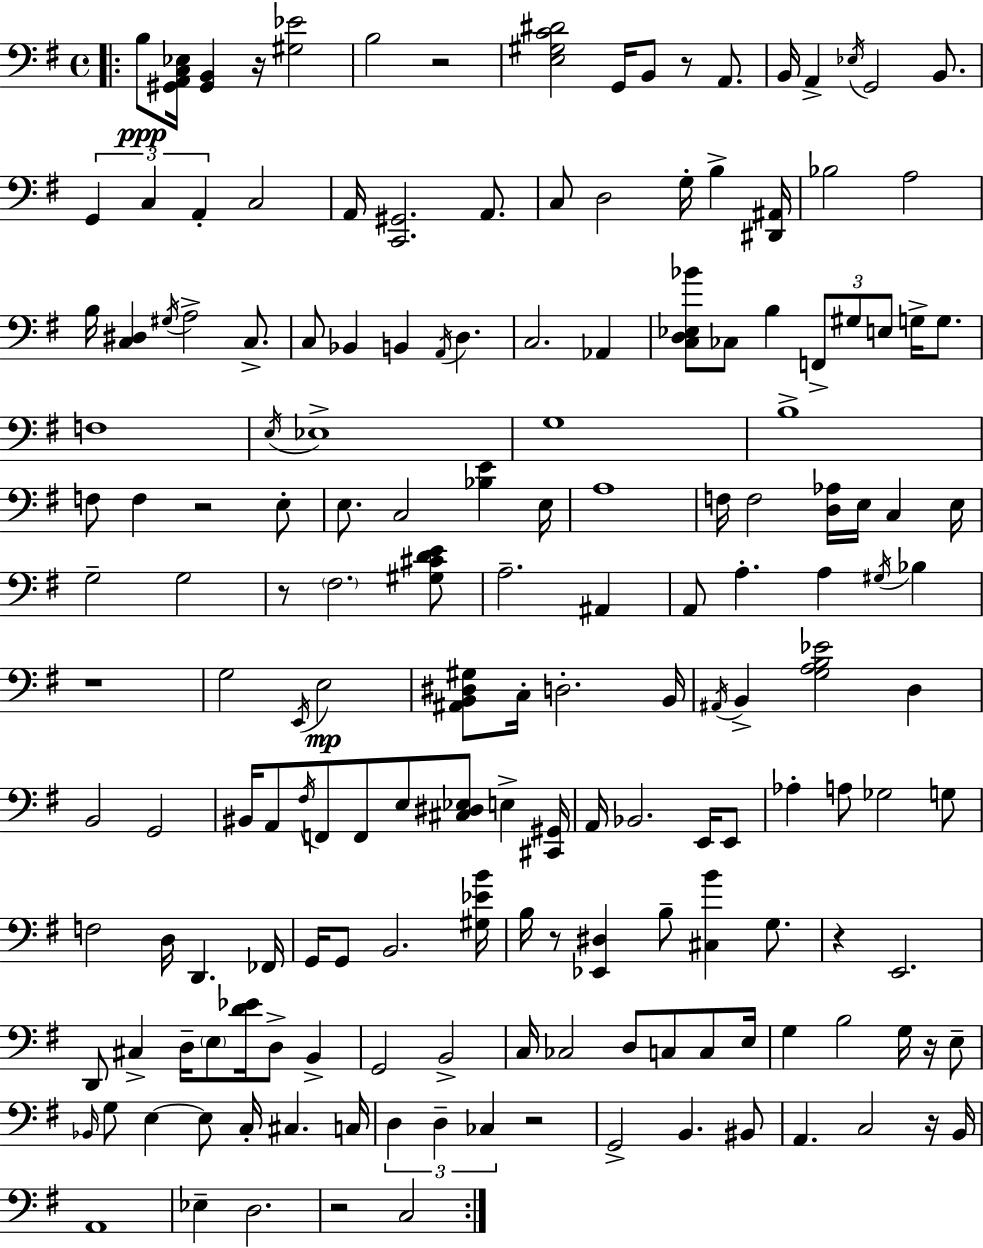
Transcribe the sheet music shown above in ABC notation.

X:1
T:
M:C
L:1/8
K:G clef=bass
|: !ppp!B, [^G,,A,,C,_E,]/2 [^G,,B,,]2 z/2 [^G,_E]4 | B,4 z4 | [E,^G,C^D]4 =G,,/2 B,, z A,,3/2 | B,,/2 !accent!A,,2 {/_E,/2} G,,4 B,,3/2 |
(3G,,2 C,2 .A,,2 C,4 | A,,/2 [C,,^G,,]6 A,,3/2 | C, D,4 .G,/2 !accent!B,2 [^D,,^A,,]/2 | _B,4 A,4 |
B,/2 [C,^D,]2 {/^G,/2} !accent!A,4 !accent!C,3/2 | C, _B,,2 =B,,2 {/A,,/2} D,3 | C,6 _A,,2 | [C,D,_E,_B] _C, =B,2 (3!accent!=F,, ^G, =E, !accent!=G,/2 =G,3/2 |
=F,8 | {/E,/2} !accent!_E,8 | G,8 | !accent!B,8 |
=F, =F,2 z4 .E, | E,3/2 C,4 [_B,E]2 E,/2 | A,8 | =F,/2 =F,4 [D,_A,]/2 E,/2 C,2 E,/2 |
!tenuto!G,4 G,4 | z F,6 [^G,^CDE] | !tenuto!A,6 ^A,,2 | A,, .A,3 A,2 {/^G,/2} _B,2 |
z8 | G,4 {/E,,/2} !mp!E,4 | [^A,,B,,^D,^G,] .C,/2 .=D,6 B,,/2 | {/^A,,/2} !accent!B,,2 [G,=A,B,_E]4 D,2 |
B,,4 G,,4 | ^B,,/2 A,, {/F,/2} =F,, =F,, E, [^C,^D,_E,] !accent!=E,2 [^C,,^G,,]/2 | A,,/2 _B,,6 E,,/2 E,, | ._A,2 =A, _G,4 =G, |
=F,4 D,/2 D,,3 _F,,/2 | G,,/2 G,, B,,6 [^G,_EB]/2 | B,/2 z [_E,,^D,]2 !tenuto!B, [^C,B]2 G,3/2 | z2 E,,6 |
D,, !accent!^C,2 !tenuto!D,/2 E, [D_E]/2 !accent!D, !accent!B,,2 | G,,4 !accent!B,,4 | C,/2 _C,4 D, =C, =C, E,/2 | G,2 B,4 G,/2 z/2 !tenuto!E, |
{_B,,/2} G, E,2- E, .C,/2 ^C,3 =C,/2 | (3D,2 !tenuto!D,2 _C,2 z4 | !accent!G,,4 B,,3 ^B,, | A,,3 C,4 z/2 B,,/2 |
A,,8 | !tenuto!_E,2 D,6 | z4 C,4 :|